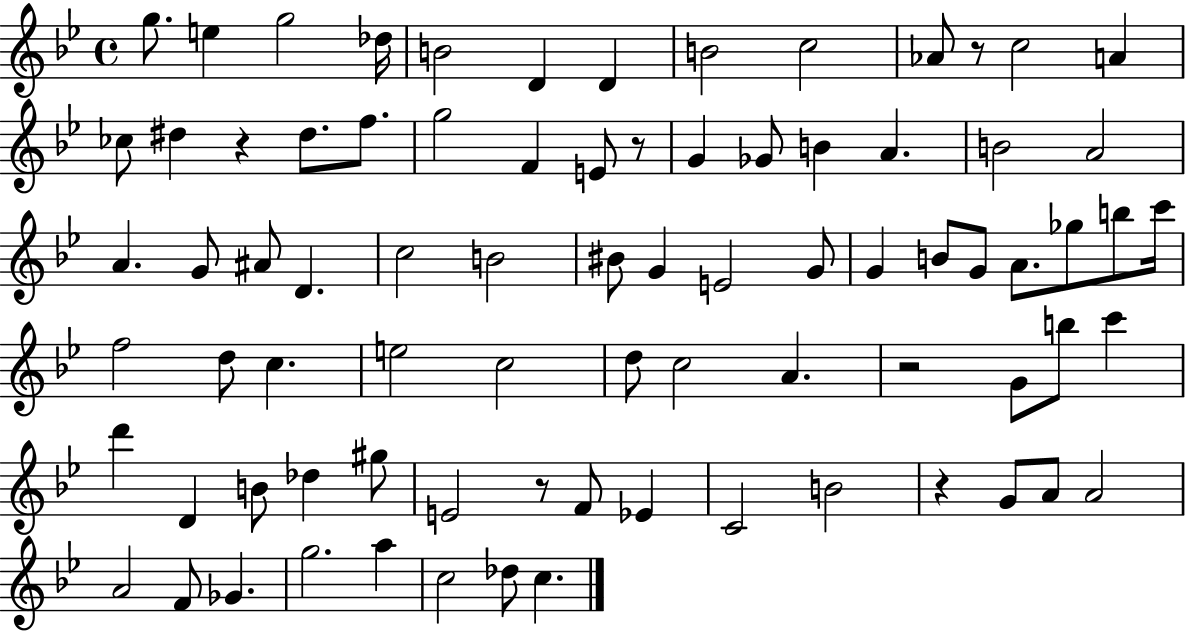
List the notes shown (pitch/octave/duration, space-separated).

G5/e. E5/q G5/h Db5/s B4/h D4/q D4/q B4/h C5/h Ab4/e R/e C5/h A4/q Cb5/e D#5/q R/q D#5/e. F5/e. G5/h F4/q E4/e R/e G4/q Gb4/e B4/q A4/q. B4/h A4/h A4/q. G4/e A#4/e D4/q. C5/h B4/h B#4/e G4/q E4/h G4/e G4/q B4/e G4/e A4/e. Gb5/e B5/e C6/s F5/h D5/e C5/q. E5/h C5/h D5/e C5/h A4/q. R/h G4/e B5/e C6/q D6/q D4/q B4/e Db5/q G#5/e E4/h R/e F4/e Eb4/q C4/h B4/h R/q G4/e A4/e A4/h A4/h F4/e Gb4/q. G5/h. A5/q C5/h Db5/e C5/q.